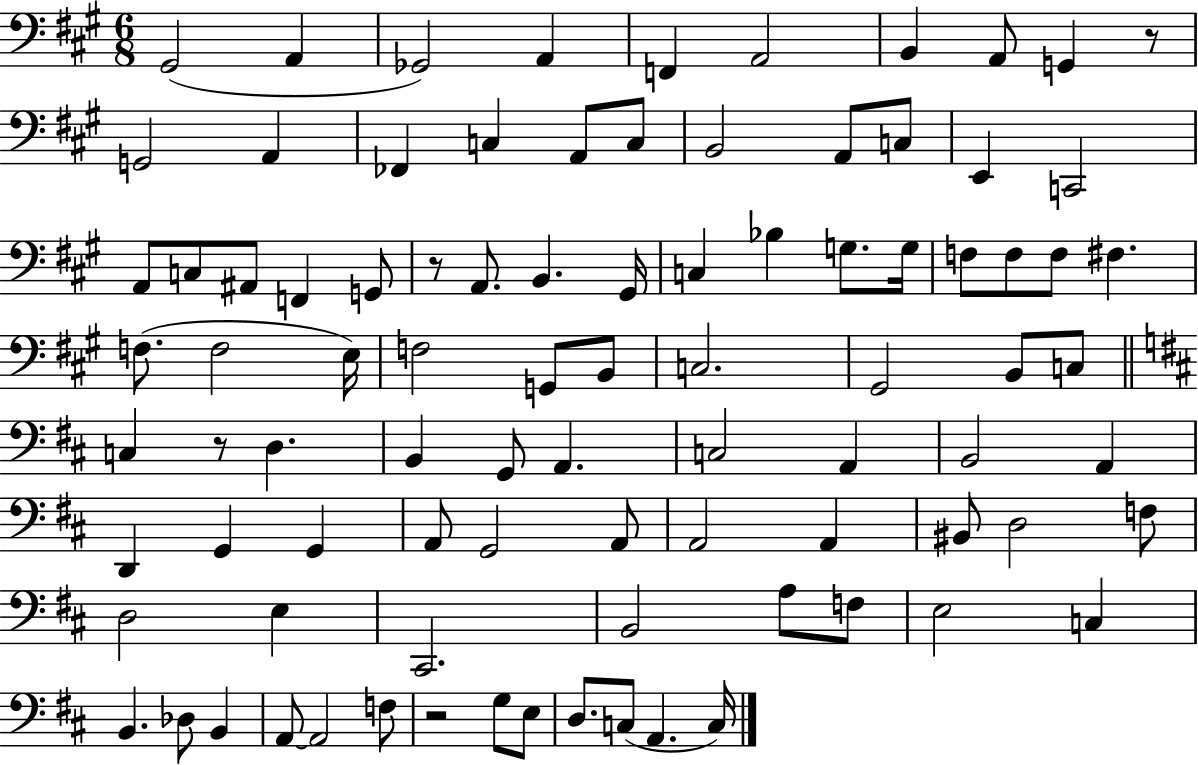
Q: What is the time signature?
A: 6/8